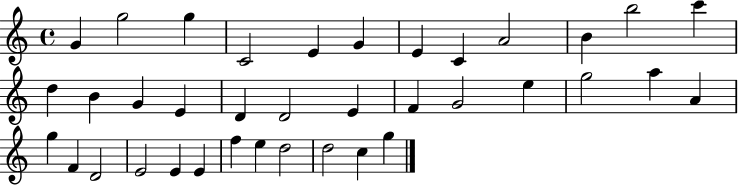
{
  \clef treble
  \time 4/4
  \defaultTimeSignature
  \key c \major
  g'4 g''2 g''4 | c'2 e'4 g'4 | e'4 c'4 a'2 | b'4 b''2 c'''4 | \break d''4 b'4 g'4 e'4 | d'4 d'2 e'4 | f'4 g'2 e''4 | g''2 a''4 a'4 | \break g''4 f'4 d'2 | e'2 e'4 e'4 | f''4 e''4 d''2 | d''2 c''4 g''4 | \break \bar "|."
}